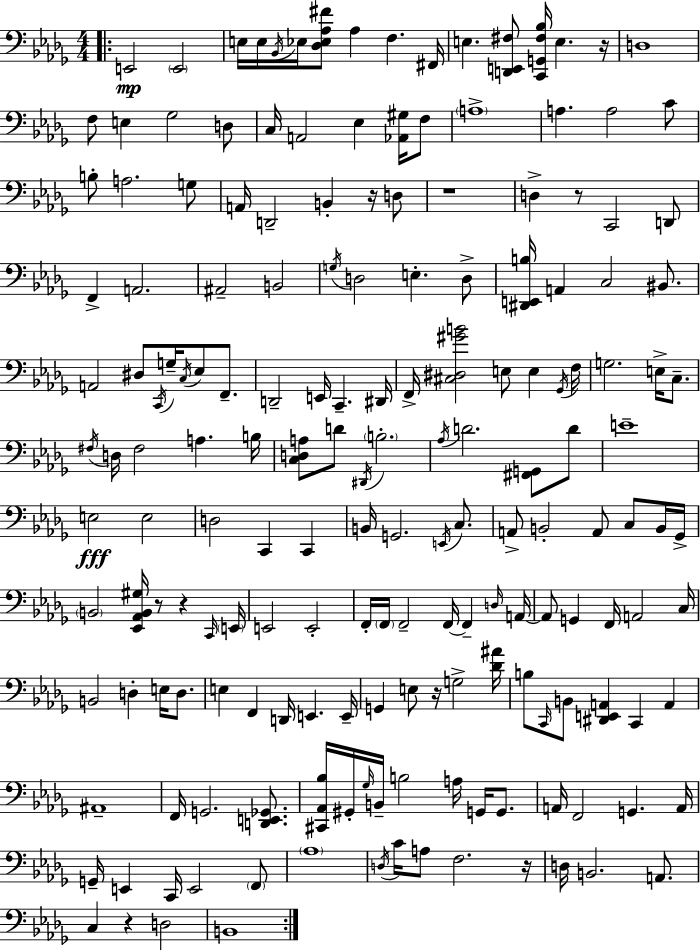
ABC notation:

X:1
T:
M:4/4
L:1/8
K:Bbm clef=bass
|: !mp!=E,,4 =E,,4 | =E,/2 =E,/2 {/B,,/2} _E,/2 [D,_E,A,^F] A,2 =F,3 ^F,,/2 | =E,3 [=D,,=E,,^F,] [C,,=G,,^F,B,]/2 =E,3 z/2 | =D,8 |
F, =E,2 G,4 =D, | C,/2 =A,,4 E,2 [_A,,^G,]/2 F, | !accent!=A,8 | =A,3 =A,4 C |
.=B, =A,6 =G, | =A,,/2 !tenuto!=D,,4 .=B,,2 z/2 =D, | z8 | !accent!=D,2 z C,,4 =D,, |
!accent!F,,2 =A,,6 | !tenuto!^A,,4 =B,,4 | {/=G,/2} =D,4 .=E,3 !accent!=D, | [^D,,=E,,=B,]/2 =A,,2 C,4 ^B,,3/2 |
=A,,4 ^D, {/C,,/2} !tenuto!=G,/2 {/C,/2} E, !tenuto!F,,3/2 | !tenuto!=D,,4 =E,,/2 !tenuto!C,,3 ^D,,/2 | !accent!F,,/2 [^C,^D,^G=B]4 =E, =E,2 {/_G,,/2} F,/2 | =G,6 !accent!=E,/2 !tenuto!C,3/2 |
{/^F,/2} =D,/2 ^F,4 =A,3 =B,/2 | [C,=D,=A,] =D {/^D,,/2} .=B,6 | {/A,/2} =D6 [^F,,=G,,] =D | !tenuto!=E8 |
!fff!=E,4 =E,4 | =D,4 C,,2 C,,2 | =B,,/2 =G,,6 {/=E,,/2} C,3/2 | !accent!=A,, .=B,,4 =A,, C, =B,,/2 !accent!G,,/2 |
=B,,4 [E,,A,,=B,,^G,]/2 z z2 {C,,/2} =E,,/2 | =E,,4 .=E,,4 | .F,,/2 F,,/2 !tenuto!F,,4 F,,/2- !tenuto!F,,2 {=D,/2} =A,,/2- | =A,, =G,,2 F,,/2 =A,,4 C,/2 |
=B,,4 .=D,2 =E,/2 =D,3/2 | =E,2 F,,2 =D,,/2 =E,,3 !tenuto!=E,,/2 | =G,,2 =E, z/2 !accent!=G,4 [D^A]/2 | =B, {C,,/2} =B,, [^D,,=E,,=A,,]2 C,,2 =A,,2 |
!tenuto!^A,,8 | F,,/2 =G,,6 [=D,,=E,,_G,,]3/2 | [^C,,A,,B,]/2 .^G,,/2 {_G,/2} !tenuto!=B,,/2 =B,4 =A,/2 =G,,/2 =G,,3/2 | =A,,/2 F,,4 =G,,3 =A,,/2 |
!tenuto!=G,,/2 =E,,2 C,,/2 =E,,4 F,, | A,8 | {/=D,/2} C/2 =A, F,6 z/2 | =D,/2 =B,,6 =A,,3/2 |
C,2 z2 =D,4 | =B,,8 :|